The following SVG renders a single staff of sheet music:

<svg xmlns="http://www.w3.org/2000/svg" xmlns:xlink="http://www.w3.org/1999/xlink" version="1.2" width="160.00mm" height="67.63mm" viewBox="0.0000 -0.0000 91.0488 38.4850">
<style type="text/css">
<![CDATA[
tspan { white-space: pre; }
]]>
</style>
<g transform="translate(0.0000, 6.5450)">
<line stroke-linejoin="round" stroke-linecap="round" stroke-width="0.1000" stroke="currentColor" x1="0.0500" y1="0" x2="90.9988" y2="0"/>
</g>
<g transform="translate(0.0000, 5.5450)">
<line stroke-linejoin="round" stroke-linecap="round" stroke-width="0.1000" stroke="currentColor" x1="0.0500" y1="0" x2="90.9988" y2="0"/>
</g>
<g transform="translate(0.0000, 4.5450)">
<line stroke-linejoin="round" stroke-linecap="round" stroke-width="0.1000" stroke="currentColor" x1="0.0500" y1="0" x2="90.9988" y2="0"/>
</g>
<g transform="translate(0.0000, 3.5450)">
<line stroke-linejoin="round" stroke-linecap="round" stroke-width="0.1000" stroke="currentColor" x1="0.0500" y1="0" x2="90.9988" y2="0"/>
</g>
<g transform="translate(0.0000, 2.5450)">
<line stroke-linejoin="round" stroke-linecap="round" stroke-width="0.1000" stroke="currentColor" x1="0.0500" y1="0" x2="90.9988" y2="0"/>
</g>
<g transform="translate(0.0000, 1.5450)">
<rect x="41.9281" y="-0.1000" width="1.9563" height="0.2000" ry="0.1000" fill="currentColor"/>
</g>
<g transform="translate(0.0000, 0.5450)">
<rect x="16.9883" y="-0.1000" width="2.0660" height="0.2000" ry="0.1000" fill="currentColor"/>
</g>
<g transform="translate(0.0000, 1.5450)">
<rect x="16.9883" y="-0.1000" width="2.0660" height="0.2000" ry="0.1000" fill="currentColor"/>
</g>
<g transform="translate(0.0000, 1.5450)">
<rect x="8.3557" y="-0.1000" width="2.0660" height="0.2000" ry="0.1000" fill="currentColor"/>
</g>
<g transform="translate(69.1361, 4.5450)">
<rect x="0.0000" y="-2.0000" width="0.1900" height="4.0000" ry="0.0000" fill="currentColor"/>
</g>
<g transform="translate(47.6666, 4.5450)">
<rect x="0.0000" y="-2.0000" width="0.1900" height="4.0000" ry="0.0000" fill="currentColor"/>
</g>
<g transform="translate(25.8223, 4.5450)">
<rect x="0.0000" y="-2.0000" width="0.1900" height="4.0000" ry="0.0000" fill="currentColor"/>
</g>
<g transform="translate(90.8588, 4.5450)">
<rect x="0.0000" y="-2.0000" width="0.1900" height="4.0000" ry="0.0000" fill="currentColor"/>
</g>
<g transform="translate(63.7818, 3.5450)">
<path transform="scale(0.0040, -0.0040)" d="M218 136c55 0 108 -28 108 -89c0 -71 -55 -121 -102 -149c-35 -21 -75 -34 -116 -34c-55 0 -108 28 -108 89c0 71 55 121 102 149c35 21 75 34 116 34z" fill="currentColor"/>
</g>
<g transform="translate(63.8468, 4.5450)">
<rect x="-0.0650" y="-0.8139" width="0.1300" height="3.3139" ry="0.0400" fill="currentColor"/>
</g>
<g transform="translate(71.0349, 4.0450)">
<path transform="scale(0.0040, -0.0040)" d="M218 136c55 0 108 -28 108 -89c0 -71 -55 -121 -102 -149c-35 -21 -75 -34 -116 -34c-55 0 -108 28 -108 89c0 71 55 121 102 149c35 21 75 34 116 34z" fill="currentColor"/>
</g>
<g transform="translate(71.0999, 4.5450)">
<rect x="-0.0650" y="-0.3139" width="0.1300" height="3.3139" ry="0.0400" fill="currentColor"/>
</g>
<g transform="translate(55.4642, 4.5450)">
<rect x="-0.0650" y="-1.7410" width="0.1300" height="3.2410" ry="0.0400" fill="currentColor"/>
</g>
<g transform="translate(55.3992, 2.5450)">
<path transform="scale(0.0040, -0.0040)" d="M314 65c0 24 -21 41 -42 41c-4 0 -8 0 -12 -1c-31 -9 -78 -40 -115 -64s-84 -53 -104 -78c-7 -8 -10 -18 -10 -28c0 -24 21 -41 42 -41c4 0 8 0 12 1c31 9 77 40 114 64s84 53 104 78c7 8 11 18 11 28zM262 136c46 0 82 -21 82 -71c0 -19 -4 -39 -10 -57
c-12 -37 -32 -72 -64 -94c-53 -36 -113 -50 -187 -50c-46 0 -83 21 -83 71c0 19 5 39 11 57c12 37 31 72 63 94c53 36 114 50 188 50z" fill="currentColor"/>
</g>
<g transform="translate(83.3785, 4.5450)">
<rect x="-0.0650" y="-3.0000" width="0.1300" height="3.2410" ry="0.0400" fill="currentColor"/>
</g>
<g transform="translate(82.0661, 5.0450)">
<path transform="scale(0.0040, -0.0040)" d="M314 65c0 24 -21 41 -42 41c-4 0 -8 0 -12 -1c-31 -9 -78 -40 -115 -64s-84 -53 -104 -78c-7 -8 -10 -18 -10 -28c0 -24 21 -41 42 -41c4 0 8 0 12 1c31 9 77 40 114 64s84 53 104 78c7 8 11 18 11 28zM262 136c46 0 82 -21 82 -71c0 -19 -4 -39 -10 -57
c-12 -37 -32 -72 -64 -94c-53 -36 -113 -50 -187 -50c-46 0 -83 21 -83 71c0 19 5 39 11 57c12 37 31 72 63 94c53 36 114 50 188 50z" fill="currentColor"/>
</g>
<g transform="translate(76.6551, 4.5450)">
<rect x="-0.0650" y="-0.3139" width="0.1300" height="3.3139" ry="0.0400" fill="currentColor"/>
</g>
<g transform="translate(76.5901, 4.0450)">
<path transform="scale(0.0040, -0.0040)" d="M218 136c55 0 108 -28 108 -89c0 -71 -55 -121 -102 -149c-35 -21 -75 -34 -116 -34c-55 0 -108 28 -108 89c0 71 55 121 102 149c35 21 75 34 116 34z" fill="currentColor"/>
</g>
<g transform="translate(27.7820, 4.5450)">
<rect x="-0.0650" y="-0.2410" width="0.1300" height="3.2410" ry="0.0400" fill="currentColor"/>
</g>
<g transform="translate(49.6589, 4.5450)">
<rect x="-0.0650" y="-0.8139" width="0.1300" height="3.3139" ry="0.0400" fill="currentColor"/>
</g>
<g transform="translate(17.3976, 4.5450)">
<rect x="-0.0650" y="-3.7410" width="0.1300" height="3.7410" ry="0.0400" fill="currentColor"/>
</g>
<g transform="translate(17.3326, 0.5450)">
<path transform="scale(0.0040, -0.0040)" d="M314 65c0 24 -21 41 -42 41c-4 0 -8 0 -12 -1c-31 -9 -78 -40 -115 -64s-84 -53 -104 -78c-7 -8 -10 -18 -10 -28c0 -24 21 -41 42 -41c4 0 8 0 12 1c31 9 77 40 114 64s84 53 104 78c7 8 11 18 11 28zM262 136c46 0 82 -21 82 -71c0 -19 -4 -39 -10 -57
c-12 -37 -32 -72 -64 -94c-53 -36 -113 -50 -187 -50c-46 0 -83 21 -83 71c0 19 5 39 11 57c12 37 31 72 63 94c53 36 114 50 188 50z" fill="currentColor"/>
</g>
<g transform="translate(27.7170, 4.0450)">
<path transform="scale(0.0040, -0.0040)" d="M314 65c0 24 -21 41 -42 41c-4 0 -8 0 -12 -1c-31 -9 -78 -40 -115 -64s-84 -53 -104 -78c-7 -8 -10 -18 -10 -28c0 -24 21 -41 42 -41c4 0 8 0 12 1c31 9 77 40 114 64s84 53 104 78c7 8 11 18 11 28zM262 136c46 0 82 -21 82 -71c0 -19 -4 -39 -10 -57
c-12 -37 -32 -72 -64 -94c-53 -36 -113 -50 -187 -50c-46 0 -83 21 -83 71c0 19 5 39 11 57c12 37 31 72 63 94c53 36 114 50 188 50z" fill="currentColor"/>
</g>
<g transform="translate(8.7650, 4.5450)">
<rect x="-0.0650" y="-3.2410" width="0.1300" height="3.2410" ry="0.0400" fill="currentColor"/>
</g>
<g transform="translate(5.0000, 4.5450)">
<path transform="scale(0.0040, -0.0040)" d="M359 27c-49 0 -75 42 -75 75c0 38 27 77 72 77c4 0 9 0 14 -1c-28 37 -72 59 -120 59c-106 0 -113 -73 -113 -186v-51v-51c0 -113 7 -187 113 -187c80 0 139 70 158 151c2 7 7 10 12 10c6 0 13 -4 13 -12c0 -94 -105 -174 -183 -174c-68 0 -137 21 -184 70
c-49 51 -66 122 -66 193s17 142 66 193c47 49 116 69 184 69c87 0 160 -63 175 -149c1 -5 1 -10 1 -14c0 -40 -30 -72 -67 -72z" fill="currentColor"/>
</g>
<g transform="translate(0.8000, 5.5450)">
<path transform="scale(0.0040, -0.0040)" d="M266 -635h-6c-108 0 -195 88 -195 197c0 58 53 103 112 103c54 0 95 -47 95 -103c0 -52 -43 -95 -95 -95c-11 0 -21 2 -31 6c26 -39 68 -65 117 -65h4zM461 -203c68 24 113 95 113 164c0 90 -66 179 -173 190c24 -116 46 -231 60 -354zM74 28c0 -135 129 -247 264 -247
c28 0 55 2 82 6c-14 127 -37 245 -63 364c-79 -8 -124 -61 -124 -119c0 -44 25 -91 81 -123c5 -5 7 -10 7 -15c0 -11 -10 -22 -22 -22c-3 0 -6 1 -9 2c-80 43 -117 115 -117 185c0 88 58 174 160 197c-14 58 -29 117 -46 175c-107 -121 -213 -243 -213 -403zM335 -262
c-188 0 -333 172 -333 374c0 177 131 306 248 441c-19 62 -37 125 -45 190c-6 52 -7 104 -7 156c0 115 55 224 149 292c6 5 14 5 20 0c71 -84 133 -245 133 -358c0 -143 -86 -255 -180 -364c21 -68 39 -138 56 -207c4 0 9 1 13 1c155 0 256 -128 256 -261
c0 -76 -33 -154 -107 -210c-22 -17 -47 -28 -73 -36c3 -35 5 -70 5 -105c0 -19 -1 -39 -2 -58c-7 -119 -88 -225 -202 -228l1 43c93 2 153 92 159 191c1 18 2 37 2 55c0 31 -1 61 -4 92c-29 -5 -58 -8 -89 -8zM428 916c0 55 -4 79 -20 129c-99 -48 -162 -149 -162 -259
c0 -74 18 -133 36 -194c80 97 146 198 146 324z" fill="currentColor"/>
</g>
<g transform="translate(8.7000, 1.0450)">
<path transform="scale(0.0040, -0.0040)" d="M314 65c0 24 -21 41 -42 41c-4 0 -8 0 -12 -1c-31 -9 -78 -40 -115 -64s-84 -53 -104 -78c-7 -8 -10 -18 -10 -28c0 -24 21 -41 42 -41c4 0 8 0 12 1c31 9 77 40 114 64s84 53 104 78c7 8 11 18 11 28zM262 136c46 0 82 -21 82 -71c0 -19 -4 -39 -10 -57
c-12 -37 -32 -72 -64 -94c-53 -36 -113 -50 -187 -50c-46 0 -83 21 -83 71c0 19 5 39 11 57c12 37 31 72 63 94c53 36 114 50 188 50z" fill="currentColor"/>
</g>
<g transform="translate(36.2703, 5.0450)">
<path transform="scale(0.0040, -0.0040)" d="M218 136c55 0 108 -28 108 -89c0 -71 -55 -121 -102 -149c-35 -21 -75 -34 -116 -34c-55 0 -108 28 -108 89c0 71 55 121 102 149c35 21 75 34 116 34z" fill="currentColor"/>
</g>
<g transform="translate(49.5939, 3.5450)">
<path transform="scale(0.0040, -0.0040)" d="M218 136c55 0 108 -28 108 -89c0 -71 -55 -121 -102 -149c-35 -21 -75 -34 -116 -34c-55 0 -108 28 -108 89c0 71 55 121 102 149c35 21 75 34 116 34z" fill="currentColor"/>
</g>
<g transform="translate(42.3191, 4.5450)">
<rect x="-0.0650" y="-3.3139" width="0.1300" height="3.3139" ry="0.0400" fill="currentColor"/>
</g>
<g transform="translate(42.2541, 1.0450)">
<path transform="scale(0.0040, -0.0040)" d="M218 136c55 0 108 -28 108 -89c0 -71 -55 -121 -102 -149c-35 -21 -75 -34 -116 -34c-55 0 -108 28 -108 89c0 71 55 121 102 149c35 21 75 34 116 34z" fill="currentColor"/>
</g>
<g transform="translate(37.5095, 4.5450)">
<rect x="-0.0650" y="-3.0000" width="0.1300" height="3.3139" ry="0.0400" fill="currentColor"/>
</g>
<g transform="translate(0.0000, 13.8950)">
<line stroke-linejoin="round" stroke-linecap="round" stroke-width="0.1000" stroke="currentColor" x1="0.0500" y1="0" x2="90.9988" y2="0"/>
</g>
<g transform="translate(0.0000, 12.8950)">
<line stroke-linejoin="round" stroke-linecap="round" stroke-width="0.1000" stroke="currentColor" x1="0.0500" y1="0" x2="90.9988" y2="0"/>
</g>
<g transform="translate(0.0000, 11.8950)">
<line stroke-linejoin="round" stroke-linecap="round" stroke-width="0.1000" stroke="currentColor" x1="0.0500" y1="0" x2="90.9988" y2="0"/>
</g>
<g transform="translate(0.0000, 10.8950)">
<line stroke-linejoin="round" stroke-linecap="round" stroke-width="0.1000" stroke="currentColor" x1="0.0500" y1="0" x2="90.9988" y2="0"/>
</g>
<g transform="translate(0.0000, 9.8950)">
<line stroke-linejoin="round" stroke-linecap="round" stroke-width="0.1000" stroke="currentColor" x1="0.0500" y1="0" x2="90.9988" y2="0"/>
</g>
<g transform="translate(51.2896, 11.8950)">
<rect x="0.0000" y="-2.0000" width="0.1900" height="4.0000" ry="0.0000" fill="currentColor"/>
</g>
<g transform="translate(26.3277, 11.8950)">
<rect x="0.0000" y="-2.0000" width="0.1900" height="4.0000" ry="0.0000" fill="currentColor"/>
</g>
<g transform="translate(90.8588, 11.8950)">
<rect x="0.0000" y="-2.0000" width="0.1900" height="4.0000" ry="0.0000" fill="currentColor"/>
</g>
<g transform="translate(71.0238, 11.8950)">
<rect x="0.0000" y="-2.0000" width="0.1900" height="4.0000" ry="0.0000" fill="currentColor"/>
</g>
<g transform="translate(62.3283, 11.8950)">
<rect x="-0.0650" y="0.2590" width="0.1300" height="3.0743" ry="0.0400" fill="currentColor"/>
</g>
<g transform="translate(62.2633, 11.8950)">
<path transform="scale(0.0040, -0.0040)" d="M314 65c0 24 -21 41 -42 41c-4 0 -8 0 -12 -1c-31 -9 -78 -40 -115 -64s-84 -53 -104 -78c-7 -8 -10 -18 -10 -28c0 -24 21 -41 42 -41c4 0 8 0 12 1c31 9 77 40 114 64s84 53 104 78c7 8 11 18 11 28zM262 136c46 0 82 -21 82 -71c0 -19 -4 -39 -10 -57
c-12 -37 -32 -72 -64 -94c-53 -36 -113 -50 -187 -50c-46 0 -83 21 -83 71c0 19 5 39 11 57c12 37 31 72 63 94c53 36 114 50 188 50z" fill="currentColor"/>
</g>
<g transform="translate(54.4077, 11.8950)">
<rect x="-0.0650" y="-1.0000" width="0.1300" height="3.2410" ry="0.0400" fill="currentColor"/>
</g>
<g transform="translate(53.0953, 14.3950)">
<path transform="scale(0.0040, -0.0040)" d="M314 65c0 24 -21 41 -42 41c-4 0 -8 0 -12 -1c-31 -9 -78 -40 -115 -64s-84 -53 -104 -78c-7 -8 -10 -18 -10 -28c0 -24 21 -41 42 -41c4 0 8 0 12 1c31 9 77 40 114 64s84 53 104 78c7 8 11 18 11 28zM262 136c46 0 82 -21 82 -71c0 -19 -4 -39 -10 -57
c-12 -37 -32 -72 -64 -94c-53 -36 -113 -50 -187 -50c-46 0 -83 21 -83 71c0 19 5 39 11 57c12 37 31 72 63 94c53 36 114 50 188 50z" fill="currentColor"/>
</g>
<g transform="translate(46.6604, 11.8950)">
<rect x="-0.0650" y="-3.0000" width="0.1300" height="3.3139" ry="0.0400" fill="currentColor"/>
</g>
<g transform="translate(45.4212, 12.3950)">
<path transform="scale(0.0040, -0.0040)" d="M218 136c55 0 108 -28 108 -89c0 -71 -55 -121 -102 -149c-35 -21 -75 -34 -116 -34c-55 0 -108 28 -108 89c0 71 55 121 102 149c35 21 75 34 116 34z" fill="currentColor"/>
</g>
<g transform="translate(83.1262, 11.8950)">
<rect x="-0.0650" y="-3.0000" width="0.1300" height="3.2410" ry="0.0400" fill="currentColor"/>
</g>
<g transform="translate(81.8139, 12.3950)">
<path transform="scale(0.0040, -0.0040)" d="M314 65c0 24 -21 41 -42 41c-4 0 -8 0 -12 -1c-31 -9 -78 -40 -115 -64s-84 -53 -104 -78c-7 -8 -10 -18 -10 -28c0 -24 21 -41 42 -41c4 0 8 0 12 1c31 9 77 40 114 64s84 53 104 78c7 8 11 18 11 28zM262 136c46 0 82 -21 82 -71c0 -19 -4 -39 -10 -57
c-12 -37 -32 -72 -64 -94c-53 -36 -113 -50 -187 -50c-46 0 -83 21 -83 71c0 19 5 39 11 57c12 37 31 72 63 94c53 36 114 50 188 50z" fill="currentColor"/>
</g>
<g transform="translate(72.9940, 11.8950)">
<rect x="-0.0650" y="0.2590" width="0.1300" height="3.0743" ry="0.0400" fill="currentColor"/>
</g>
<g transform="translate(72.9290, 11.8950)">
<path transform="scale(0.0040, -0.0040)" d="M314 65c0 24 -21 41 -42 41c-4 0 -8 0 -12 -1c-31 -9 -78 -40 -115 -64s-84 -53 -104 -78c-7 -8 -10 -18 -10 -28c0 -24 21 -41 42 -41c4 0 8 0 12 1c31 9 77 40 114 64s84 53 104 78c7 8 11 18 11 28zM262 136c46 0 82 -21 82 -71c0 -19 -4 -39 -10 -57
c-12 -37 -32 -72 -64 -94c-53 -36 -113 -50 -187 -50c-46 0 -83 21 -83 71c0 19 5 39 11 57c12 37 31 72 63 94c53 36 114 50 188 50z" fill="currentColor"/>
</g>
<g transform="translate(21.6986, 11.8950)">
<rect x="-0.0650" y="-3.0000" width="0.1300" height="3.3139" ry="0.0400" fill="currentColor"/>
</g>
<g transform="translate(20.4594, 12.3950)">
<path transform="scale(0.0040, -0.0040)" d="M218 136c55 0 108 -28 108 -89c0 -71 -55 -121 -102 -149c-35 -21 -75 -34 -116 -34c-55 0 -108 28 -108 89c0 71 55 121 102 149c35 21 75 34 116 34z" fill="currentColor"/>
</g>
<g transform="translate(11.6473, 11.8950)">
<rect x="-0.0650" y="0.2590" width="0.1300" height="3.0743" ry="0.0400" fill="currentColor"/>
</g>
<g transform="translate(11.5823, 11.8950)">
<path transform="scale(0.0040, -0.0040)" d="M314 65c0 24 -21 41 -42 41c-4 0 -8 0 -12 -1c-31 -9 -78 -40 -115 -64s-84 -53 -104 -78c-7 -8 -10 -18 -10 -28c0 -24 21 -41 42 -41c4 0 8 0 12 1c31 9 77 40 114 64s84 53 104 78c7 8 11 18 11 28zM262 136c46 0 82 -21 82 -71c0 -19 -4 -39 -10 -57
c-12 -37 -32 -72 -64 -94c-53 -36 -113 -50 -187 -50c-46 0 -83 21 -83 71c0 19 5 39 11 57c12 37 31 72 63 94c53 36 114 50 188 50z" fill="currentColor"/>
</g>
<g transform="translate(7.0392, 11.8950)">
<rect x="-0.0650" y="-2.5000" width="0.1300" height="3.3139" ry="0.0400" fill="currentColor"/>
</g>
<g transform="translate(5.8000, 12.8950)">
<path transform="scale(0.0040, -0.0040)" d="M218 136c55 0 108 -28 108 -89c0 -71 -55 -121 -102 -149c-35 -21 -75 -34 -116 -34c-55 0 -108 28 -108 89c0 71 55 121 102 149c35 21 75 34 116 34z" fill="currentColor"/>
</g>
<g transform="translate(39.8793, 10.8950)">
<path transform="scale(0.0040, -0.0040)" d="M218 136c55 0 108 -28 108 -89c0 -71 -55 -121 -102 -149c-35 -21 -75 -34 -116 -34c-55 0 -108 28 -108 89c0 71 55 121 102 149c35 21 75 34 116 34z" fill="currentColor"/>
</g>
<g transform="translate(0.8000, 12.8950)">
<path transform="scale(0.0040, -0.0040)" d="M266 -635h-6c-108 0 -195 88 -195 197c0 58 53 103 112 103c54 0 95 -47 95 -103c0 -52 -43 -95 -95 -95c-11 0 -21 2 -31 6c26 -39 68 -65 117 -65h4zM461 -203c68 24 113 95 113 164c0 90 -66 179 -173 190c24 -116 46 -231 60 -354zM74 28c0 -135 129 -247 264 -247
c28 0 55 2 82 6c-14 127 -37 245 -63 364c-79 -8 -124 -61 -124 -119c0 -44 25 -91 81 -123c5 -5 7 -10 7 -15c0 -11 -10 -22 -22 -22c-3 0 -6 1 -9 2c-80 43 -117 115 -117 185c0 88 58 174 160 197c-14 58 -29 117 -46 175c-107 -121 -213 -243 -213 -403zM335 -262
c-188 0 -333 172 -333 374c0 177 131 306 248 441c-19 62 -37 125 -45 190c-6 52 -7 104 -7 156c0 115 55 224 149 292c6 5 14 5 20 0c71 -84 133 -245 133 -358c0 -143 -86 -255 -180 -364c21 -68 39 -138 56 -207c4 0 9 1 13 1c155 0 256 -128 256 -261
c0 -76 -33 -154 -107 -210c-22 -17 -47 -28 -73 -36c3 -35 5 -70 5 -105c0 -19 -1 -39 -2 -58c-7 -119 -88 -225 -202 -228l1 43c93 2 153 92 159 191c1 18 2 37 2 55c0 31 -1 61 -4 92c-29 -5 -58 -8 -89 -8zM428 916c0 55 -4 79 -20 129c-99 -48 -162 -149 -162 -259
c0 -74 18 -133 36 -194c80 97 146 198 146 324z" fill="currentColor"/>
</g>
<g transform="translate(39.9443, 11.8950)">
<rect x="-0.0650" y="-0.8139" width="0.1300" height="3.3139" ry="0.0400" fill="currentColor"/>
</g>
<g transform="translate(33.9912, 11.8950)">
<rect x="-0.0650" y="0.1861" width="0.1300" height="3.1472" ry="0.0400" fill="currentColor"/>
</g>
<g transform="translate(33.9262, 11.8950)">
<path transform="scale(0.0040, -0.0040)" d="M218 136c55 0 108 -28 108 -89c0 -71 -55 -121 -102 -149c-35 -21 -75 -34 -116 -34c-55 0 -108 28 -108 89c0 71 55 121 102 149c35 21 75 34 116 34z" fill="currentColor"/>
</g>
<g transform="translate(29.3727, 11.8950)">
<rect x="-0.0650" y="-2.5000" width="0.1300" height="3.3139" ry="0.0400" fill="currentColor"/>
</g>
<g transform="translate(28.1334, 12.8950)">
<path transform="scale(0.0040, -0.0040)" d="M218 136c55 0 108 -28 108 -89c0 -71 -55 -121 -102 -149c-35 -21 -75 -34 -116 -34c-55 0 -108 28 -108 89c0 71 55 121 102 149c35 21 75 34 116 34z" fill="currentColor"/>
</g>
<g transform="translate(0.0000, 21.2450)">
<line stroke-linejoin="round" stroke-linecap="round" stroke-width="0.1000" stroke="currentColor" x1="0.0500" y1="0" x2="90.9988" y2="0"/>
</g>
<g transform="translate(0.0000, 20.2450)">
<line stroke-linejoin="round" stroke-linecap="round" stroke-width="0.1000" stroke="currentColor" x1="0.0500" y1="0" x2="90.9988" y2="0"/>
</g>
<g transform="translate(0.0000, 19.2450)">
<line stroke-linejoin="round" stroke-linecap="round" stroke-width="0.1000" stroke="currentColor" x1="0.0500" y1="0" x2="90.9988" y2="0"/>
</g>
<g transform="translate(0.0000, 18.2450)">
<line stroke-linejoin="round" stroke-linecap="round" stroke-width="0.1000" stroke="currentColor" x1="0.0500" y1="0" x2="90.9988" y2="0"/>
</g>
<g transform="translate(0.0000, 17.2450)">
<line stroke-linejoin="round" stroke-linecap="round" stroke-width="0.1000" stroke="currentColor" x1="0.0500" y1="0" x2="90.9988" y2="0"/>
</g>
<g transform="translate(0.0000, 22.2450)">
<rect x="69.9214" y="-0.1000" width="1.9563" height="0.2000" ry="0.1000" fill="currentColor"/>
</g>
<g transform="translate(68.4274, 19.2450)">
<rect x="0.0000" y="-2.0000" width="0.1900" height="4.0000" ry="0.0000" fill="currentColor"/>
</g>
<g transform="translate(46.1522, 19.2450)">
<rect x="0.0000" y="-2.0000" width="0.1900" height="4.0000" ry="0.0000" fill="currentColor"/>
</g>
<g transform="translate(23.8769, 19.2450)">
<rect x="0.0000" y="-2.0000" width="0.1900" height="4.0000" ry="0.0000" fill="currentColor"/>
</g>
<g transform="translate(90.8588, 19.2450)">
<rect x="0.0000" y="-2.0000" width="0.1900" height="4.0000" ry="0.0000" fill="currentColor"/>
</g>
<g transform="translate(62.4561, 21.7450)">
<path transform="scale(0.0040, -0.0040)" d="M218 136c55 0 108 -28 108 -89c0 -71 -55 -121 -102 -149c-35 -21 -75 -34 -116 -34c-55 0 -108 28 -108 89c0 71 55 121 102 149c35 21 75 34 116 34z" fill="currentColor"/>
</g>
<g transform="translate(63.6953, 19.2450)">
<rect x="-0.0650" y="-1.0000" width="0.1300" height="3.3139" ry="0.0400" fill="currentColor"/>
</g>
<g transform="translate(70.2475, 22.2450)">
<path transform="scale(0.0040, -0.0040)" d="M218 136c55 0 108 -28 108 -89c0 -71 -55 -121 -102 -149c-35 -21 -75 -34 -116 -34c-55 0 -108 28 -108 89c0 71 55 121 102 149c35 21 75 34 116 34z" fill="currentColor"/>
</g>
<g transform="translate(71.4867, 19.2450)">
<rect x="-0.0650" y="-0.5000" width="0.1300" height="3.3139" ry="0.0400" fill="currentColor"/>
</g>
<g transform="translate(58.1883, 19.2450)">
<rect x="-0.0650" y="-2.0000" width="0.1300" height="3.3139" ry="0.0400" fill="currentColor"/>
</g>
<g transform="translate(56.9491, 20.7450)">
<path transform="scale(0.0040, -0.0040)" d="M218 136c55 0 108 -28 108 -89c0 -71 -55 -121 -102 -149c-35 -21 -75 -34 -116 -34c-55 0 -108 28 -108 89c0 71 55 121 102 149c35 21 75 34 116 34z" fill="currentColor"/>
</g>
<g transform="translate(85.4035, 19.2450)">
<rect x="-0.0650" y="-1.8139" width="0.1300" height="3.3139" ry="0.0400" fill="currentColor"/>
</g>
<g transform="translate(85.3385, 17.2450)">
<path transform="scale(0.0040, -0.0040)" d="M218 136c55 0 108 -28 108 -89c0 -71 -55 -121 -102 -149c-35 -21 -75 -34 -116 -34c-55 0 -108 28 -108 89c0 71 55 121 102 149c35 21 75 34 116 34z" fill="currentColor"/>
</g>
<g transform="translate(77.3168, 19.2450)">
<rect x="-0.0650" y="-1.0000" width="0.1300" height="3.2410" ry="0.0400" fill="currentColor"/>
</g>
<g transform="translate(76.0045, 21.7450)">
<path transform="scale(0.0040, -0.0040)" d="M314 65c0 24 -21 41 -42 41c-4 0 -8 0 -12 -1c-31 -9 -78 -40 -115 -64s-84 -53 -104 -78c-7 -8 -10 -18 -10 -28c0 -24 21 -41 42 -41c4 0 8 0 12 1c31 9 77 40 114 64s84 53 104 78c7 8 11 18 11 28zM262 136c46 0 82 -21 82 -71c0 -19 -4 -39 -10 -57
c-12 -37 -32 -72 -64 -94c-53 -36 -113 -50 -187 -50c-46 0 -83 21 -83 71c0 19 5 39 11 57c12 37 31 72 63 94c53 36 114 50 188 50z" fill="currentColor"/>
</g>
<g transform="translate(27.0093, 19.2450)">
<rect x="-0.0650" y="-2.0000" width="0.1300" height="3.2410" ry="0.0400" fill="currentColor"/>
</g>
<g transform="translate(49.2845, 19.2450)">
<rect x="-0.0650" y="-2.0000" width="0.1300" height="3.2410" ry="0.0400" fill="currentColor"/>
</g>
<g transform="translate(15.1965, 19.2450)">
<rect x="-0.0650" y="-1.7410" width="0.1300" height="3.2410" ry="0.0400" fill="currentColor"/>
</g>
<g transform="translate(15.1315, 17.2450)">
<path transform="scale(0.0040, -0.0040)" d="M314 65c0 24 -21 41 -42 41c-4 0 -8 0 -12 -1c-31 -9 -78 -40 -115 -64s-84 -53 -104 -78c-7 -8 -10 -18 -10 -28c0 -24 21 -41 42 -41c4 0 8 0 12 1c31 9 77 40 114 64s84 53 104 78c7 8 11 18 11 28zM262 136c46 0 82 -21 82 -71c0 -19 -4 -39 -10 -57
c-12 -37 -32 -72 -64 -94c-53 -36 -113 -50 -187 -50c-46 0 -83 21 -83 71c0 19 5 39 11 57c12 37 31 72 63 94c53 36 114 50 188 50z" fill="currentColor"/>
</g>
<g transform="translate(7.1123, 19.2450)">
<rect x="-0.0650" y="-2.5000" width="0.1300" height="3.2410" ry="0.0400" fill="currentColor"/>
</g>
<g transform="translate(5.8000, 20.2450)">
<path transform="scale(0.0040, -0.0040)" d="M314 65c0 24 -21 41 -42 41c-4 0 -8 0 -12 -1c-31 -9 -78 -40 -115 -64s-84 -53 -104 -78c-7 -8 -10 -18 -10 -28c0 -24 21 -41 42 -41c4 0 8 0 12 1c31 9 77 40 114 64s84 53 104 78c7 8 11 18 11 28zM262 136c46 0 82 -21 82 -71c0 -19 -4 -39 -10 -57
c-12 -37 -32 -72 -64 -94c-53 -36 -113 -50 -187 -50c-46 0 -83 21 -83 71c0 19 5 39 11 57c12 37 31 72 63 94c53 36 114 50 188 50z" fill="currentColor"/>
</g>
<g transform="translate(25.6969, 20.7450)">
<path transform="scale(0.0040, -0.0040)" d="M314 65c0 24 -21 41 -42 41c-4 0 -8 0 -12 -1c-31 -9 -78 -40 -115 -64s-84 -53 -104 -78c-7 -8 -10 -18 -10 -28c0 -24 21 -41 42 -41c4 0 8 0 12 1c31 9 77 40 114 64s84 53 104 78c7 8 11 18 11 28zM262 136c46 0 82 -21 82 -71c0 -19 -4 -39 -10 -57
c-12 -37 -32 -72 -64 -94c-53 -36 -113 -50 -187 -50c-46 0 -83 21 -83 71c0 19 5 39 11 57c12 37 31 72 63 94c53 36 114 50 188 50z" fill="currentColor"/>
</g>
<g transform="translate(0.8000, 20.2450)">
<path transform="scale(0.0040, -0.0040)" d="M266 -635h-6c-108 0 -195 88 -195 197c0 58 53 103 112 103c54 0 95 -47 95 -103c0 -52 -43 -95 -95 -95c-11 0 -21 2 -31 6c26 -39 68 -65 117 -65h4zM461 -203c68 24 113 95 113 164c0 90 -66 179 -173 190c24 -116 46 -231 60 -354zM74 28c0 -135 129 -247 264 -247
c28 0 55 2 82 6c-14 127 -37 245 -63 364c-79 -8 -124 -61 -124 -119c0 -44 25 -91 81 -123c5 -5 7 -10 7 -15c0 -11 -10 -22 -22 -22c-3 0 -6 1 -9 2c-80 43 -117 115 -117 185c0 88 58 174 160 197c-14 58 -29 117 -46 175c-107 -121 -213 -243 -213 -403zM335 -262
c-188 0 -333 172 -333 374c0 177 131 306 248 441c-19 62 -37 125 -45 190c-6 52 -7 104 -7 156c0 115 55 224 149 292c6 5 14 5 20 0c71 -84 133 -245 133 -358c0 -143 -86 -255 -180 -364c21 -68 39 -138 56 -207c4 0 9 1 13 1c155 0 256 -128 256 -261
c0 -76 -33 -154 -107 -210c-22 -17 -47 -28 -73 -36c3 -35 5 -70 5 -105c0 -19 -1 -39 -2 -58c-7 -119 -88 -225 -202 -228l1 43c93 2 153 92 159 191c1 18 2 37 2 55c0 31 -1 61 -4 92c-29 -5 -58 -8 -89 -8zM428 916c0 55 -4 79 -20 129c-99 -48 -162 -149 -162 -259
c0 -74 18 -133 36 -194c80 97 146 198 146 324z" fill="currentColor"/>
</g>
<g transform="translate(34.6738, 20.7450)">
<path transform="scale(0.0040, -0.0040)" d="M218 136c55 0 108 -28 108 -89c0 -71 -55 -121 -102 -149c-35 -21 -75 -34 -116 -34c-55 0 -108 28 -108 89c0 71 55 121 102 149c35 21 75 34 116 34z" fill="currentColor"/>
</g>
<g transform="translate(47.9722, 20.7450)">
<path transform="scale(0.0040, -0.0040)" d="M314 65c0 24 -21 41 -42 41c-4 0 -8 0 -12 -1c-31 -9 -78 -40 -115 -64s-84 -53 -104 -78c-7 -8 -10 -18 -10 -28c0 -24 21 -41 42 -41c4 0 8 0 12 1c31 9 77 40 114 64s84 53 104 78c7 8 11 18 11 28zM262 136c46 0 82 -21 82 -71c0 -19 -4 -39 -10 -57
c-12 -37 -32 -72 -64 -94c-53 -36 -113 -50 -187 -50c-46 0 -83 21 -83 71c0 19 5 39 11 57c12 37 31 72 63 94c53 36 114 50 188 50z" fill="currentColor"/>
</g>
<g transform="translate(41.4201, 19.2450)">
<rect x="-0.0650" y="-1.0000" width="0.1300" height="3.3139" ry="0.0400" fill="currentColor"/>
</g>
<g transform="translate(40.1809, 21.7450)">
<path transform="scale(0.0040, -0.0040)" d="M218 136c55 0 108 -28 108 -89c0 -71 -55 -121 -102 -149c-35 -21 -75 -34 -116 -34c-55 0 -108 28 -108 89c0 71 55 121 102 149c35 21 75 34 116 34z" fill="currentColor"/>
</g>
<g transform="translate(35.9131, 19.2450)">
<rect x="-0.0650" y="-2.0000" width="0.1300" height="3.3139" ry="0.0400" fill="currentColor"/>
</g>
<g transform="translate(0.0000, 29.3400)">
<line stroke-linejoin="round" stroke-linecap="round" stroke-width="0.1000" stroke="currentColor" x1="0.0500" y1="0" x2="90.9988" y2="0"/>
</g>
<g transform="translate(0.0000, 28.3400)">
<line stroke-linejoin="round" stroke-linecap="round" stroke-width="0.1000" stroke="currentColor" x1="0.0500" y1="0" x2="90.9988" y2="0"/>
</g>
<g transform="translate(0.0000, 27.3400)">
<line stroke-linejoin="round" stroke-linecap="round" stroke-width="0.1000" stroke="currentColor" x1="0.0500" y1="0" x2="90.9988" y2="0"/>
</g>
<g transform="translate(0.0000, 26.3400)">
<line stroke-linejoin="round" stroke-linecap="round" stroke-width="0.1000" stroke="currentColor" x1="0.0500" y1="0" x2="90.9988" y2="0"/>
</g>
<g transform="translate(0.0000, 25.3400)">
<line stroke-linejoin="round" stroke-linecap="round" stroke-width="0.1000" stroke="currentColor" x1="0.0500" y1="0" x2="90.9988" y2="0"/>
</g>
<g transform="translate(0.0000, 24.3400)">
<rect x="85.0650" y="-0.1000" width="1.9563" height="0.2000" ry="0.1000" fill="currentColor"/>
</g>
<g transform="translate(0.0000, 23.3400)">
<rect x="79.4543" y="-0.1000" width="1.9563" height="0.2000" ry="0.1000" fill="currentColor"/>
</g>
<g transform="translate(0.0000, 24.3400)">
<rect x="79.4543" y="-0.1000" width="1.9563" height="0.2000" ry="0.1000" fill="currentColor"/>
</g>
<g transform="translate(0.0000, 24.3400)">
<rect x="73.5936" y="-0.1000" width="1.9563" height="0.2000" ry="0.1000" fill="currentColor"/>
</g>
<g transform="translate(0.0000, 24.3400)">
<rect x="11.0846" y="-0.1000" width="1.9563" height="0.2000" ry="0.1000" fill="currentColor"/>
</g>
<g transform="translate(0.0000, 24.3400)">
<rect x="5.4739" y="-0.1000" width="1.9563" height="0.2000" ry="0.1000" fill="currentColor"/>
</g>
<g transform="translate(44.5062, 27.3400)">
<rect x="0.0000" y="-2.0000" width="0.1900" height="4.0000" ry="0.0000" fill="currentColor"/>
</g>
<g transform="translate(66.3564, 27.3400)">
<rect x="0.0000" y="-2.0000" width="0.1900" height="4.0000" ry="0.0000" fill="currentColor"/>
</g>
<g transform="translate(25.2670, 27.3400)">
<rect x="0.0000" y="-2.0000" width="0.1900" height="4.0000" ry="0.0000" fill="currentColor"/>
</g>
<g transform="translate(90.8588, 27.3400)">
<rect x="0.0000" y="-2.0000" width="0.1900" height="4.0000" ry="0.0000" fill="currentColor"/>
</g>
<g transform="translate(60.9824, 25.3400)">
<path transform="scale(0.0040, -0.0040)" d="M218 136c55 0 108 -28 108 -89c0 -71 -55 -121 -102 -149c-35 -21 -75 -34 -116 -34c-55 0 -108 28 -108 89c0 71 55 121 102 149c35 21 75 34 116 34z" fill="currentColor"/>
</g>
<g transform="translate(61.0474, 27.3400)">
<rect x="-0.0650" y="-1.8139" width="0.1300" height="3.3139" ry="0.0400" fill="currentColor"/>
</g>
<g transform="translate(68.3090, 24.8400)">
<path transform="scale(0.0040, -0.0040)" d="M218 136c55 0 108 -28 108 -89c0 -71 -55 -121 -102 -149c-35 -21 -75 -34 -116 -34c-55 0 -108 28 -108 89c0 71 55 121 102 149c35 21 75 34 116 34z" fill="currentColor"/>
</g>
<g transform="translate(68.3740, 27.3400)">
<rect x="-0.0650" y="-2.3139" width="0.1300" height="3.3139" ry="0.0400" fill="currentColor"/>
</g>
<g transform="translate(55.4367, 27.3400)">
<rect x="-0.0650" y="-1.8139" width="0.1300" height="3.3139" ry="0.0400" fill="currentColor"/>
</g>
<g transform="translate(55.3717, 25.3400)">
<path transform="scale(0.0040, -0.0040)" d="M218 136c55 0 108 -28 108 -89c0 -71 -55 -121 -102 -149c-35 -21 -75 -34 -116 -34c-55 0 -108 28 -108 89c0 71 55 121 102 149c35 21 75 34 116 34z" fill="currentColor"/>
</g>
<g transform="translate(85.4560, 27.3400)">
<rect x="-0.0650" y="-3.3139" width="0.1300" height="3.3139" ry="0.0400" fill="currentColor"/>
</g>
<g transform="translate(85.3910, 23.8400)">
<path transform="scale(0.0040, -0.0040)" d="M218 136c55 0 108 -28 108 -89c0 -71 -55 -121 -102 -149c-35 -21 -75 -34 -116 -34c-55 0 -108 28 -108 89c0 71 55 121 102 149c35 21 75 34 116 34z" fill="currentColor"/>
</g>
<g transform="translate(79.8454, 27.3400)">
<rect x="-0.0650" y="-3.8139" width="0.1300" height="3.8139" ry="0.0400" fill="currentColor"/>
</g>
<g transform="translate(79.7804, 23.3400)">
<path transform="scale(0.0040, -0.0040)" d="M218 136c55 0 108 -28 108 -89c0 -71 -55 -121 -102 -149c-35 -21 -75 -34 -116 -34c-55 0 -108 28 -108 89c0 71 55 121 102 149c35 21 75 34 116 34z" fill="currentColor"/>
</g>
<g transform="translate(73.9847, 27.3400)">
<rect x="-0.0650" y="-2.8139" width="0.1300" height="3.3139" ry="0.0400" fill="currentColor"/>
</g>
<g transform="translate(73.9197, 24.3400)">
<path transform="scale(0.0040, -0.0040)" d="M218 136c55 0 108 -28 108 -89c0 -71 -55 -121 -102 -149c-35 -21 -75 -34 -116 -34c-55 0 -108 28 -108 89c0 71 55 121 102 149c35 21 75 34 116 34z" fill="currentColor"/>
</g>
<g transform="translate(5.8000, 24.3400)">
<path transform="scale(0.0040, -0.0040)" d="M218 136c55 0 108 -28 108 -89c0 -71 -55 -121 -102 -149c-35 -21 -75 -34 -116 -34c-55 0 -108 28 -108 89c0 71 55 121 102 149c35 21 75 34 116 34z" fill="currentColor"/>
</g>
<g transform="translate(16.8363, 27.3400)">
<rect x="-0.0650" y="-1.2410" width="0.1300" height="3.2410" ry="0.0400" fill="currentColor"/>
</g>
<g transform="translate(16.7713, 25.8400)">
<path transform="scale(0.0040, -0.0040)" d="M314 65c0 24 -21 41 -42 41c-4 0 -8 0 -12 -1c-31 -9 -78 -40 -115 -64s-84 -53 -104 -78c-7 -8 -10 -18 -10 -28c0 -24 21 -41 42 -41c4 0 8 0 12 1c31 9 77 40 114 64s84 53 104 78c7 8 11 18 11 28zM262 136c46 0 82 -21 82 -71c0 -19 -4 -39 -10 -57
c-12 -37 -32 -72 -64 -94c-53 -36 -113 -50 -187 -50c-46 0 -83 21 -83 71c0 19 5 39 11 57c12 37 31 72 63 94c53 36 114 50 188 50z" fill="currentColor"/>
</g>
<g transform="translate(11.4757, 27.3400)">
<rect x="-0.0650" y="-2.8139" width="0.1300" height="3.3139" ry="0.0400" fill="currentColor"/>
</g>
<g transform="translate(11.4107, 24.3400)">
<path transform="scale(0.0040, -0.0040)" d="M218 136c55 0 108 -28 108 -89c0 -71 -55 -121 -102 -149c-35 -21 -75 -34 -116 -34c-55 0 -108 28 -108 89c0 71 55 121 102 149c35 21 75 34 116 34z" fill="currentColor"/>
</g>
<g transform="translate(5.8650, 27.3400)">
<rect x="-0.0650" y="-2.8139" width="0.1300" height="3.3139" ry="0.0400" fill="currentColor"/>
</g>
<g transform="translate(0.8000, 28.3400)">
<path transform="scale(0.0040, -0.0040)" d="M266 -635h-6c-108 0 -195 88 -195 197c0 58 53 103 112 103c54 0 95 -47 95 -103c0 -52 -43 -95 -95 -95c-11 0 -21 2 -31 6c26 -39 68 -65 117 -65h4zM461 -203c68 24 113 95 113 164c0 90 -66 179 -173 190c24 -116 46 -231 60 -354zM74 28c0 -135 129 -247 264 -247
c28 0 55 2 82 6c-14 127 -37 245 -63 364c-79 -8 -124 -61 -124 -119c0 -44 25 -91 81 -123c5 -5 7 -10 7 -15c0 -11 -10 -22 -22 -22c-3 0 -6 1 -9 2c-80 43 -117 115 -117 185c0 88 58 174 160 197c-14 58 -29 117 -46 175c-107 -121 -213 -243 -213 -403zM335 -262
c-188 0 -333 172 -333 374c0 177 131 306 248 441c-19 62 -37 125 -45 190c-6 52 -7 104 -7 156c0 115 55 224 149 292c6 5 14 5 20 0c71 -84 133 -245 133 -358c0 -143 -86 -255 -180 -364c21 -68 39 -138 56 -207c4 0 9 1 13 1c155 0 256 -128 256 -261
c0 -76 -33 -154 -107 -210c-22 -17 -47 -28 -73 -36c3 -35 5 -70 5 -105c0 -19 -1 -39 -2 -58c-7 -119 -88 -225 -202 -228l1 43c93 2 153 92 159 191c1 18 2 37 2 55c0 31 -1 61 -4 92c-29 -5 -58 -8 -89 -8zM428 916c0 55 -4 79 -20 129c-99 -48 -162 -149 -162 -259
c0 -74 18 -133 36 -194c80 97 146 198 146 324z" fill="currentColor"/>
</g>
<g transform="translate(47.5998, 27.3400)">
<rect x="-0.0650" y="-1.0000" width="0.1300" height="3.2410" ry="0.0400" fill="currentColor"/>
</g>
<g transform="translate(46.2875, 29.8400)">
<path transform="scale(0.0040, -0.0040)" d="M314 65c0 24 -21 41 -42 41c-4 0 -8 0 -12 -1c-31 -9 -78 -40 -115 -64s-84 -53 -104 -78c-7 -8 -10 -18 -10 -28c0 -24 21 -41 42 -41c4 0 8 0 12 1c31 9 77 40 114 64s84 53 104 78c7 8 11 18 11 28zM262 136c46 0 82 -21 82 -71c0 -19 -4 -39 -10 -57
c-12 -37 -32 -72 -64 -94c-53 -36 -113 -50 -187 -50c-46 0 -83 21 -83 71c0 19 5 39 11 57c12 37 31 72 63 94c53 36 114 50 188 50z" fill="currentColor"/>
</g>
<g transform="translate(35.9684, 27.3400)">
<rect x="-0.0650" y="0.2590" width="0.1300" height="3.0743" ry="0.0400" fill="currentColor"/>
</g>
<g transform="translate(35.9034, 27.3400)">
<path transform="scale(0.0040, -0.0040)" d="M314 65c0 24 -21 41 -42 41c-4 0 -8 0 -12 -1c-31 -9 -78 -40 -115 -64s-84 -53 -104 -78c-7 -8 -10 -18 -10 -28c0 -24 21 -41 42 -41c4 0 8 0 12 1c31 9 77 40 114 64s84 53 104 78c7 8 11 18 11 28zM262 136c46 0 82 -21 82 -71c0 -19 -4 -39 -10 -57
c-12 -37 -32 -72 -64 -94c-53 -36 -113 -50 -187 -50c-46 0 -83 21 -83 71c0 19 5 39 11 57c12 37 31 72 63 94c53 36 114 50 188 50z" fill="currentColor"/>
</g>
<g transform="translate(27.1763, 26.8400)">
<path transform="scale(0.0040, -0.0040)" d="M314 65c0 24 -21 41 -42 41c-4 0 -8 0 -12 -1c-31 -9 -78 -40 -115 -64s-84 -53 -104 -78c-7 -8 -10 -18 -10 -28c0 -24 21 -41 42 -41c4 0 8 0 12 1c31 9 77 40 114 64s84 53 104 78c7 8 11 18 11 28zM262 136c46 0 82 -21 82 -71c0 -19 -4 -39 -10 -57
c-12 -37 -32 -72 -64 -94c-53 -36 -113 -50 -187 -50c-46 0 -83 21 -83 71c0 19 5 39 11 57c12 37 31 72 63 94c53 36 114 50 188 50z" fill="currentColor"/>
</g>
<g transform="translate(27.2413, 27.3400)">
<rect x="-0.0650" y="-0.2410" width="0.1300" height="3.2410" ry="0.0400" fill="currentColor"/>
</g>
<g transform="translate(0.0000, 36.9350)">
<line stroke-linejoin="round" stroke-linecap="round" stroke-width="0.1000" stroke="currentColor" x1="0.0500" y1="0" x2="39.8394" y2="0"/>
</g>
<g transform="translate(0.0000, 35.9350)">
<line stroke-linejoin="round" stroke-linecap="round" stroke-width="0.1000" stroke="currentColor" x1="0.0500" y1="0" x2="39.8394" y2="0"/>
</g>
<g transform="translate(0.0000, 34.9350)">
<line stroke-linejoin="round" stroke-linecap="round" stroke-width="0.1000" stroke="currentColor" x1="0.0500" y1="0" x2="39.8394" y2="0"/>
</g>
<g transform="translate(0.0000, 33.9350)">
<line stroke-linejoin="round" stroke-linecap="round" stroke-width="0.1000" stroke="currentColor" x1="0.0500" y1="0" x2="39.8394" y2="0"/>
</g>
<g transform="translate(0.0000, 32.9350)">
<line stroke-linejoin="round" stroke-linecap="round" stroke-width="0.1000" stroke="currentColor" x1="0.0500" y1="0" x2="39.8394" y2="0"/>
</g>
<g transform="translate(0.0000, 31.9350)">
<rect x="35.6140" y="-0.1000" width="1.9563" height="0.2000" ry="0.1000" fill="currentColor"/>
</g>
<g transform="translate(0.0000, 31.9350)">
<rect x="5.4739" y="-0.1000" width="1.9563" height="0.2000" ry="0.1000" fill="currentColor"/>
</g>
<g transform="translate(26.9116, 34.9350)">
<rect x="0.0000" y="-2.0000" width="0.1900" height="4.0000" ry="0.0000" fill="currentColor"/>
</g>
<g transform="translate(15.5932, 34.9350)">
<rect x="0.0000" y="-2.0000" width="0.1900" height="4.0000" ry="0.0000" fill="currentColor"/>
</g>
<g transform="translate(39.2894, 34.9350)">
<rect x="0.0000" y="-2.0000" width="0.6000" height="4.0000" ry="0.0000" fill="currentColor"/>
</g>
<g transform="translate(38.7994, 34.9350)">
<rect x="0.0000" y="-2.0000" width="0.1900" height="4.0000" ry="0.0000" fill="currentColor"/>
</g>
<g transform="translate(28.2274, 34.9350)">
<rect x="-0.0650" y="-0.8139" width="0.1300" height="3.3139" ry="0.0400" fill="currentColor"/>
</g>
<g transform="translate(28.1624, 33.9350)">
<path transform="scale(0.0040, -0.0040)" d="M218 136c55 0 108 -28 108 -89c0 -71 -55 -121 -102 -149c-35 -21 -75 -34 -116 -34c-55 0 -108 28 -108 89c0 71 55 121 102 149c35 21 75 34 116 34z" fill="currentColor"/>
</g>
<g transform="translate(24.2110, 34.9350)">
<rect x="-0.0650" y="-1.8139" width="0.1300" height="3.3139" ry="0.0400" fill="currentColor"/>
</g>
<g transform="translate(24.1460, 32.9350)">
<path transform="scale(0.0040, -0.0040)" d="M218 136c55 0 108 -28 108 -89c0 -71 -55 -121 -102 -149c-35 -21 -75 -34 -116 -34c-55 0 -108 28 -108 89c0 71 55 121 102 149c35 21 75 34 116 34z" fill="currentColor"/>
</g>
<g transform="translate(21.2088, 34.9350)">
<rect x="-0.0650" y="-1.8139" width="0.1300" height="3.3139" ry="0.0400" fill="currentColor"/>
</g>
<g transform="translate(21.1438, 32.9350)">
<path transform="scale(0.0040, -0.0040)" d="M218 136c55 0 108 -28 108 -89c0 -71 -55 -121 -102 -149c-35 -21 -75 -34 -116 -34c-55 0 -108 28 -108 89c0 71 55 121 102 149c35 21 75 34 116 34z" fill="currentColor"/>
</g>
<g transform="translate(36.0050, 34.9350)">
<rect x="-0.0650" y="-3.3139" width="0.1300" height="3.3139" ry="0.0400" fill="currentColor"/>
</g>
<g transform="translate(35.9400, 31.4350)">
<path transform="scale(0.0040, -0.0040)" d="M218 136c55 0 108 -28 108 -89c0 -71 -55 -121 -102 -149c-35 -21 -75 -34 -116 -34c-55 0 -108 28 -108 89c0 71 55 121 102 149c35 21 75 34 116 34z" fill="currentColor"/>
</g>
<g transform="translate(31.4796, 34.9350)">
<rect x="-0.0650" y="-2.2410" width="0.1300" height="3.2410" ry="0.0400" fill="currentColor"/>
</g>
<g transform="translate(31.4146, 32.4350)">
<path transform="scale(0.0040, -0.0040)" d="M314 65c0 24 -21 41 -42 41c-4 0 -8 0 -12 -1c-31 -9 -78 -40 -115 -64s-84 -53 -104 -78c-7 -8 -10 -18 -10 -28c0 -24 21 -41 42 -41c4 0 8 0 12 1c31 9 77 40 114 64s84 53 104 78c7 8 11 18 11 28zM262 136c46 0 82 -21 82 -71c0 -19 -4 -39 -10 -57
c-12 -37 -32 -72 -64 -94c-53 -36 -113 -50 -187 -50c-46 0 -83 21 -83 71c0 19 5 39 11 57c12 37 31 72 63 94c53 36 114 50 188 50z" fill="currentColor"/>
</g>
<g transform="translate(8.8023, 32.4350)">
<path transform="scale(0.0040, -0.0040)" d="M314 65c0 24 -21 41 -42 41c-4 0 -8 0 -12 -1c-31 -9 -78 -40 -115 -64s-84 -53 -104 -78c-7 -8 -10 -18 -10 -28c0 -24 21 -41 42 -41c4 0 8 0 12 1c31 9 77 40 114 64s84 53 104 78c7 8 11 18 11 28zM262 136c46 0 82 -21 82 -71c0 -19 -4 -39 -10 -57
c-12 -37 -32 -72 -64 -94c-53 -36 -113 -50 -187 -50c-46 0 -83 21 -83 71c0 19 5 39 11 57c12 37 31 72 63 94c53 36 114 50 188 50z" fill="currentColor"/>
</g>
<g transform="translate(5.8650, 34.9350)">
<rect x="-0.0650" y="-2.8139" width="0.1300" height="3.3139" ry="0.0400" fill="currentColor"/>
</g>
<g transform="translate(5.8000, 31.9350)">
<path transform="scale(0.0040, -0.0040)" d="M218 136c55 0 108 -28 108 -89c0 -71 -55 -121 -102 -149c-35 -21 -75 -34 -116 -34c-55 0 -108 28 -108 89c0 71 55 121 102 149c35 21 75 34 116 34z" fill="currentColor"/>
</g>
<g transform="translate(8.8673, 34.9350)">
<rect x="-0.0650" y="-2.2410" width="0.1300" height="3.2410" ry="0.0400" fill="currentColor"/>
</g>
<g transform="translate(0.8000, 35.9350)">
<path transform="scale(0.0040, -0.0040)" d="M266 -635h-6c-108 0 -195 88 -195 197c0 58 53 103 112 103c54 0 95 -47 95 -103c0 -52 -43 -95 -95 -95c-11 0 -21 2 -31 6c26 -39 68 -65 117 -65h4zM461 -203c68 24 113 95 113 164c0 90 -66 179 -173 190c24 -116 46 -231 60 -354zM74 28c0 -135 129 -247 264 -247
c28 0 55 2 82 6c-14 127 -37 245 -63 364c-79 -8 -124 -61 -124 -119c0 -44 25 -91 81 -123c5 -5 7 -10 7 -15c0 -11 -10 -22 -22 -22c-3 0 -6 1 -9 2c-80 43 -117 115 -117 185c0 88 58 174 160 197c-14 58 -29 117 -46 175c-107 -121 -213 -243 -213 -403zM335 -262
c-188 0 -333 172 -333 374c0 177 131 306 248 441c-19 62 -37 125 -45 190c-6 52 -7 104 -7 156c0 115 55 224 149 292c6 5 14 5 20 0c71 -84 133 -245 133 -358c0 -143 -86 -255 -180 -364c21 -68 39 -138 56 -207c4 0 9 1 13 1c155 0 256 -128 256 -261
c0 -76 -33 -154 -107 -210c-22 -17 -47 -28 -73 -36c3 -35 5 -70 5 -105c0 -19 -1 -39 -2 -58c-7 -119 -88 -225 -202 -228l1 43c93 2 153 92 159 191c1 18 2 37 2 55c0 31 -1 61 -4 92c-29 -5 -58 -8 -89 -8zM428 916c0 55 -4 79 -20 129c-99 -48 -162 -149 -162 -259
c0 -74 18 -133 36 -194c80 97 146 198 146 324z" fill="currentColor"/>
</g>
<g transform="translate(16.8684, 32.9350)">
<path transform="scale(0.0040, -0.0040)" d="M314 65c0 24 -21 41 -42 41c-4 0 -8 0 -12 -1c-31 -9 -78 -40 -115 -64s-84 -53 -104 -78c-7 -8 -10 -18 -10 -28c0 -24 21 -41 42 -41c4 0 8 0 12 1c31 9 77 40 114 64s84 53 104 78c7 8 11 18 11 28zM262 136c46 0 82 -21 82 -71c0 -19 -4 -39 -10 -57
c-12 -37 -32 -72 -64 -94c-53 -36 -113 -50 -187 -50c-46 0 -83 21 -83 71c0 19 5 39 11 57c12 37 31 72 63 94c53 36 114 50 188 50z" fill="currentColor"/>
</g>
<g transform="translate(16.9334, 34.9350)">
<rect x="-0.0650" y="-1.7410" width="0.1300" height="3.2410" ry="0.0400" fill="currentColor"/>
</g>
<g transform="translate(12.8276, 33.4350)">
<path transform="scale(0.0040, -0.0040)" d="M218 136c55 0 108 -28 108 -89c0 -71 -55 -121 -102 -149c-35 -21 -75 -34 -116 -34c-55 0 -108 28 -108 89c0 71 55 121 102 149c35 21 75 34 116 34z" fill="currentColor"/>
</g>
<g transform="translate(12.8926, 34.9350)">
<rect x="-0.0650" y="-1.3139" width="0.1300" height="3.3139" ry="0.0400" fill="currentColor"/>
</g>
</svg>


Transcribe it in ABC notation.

X:1
T:
M:C
L:1/8
K:C
b4 c'4 | c4 A2 b2 | d2 f4 d2 | c2 c2 A4 |
G2 B4 A2 | G2 B2 d2 A2 | D4 B4 | B4 A4 |
G4 f4 | F4 F2 D2 | F4 F2 D2 | C2 D4 f2 |
a2 a2 e4 | c4 B4 | D4 f2 f2 | g2 a2 c'2 b2 |
a2 g4 e2 | f4 f2 f2 | d2 g4 b2 |]